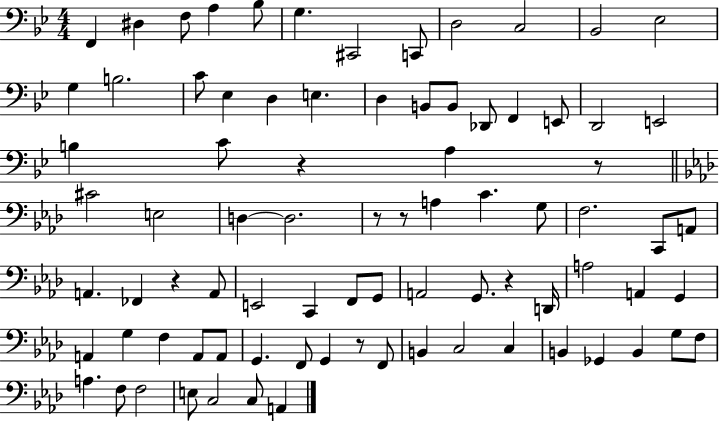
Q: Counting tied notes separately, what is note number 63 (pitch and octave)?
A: C3